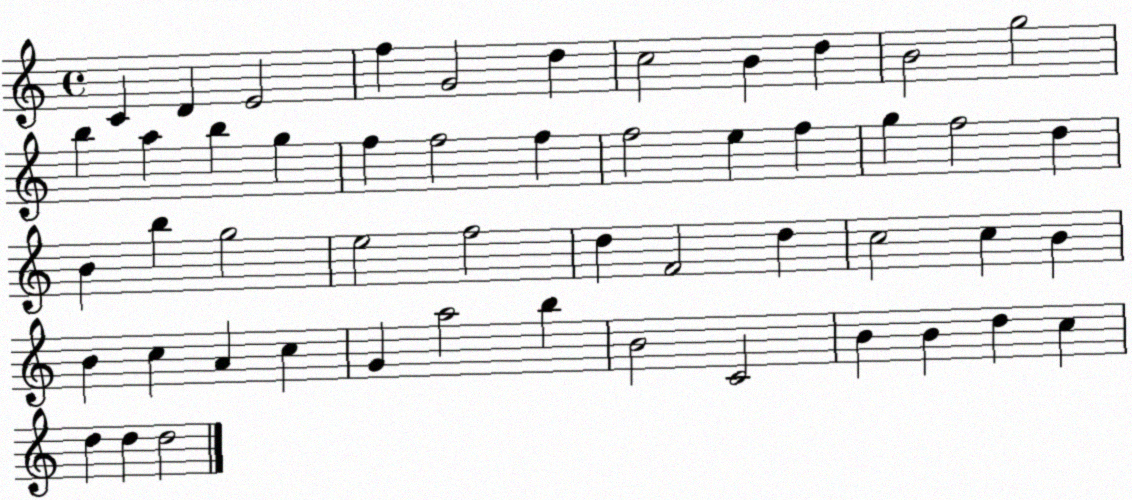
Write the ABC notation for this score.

X:1
T:
M:C
L:1/8
K:C
C2 D2 E4 | f2 G4 d2 | c4 B2 d2 | B4 g4 |
b2 a2 b2 g2 | f2 f4 f2 | f4 e2 f2 | g2 f4 d2 |
B2 b2 g4 | e4 f4 | d2 F4 d2 | c4 c2 B2 |
B2 c2 A2 c2 | G2 a4 b2 | B4 C4 | B2 B2 d2 c2 |
d2 d2 d4 |]